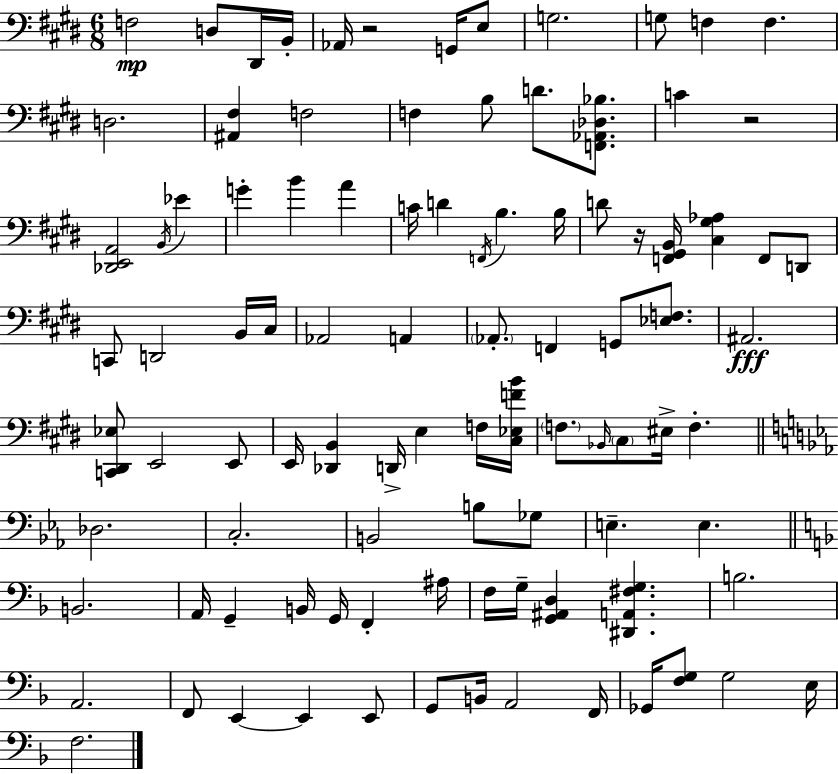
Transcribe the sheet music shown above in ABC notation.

X:1
T:
M:6/8
L:1/8
K:E clef=bass
!mp!=F,4 =D, ^D,,/2 .B,,/2 | _A,,/2 z4 =G,,/2 E, | =G,6 | =G, =F,2 =F,3 |
=D,6 | [^A,,F,]2 =F,4 | =F,2 B, =D3/2 [=F,,_A,,_D,_B,]3/2 | =C2 z4 |
[_D,,E,,A,,]4 {/B,,/2} _E2 | .=G2 B2 A2 | =C/2 =D2 {/=F,,/2} B,3 B,/2 | =D z/2 [=F,,G,,B,,]/2 [C,G,_A,]2 =F,, =D,, |
=C,, =D,,4 B,,/2 ^C,/2 | _A,,4 =A,,2 | ._A,,3/2 =F,,2 =G,, [_E,=F,]3/2 | !fff!^A,,6 |
[=C,,D,,_E,] =E,,4 =E,, | E,,/2 [_D,,B,,]2 !accent!=D,,/2 E,2 =F,/2 [C,_E,=FB]/2 | =F,3/2 {_B,,/2} C, !accent!^E,/2 .=F,3 ||
K:Eb clef=bass
_D,6 | .C,6 | =B,,4 =B, _G, | !tenuto!=E,3 =E,3 ||
K:Dm clef=bass
=B,,6 | A,,/2 !tenuto!G,,2 =B,,/2 G,,/2 .F,,2 ^A,/2 | F,/2 !tenuto!G,/2 [G,,^A,,D,]2 [^D,,=A,,^F,G,]3 | =B,6 |
A,,6 | F,, E,,2- E,,2 E,, | G,, =B,,/2 A,,4 F,,/2 | _G,,/2 [F,=G,] =G,4 E,/2 |
F,6 |]